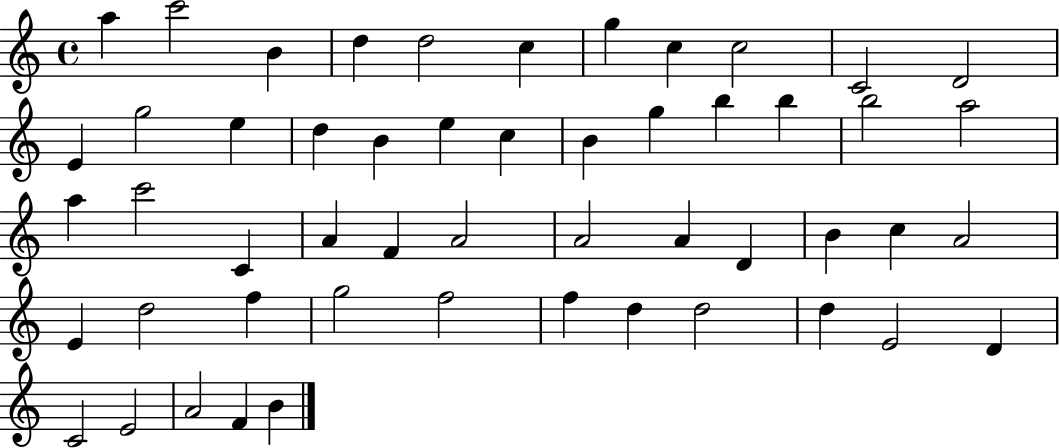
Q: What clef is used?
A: treble